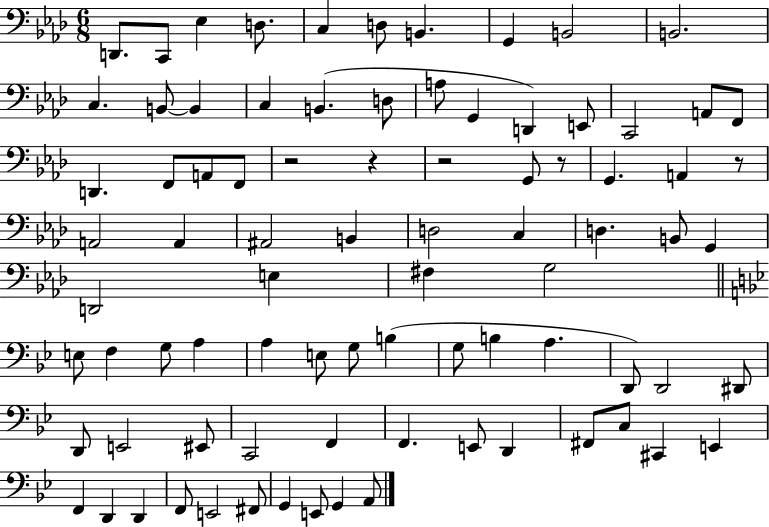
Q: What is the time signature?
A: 6/8